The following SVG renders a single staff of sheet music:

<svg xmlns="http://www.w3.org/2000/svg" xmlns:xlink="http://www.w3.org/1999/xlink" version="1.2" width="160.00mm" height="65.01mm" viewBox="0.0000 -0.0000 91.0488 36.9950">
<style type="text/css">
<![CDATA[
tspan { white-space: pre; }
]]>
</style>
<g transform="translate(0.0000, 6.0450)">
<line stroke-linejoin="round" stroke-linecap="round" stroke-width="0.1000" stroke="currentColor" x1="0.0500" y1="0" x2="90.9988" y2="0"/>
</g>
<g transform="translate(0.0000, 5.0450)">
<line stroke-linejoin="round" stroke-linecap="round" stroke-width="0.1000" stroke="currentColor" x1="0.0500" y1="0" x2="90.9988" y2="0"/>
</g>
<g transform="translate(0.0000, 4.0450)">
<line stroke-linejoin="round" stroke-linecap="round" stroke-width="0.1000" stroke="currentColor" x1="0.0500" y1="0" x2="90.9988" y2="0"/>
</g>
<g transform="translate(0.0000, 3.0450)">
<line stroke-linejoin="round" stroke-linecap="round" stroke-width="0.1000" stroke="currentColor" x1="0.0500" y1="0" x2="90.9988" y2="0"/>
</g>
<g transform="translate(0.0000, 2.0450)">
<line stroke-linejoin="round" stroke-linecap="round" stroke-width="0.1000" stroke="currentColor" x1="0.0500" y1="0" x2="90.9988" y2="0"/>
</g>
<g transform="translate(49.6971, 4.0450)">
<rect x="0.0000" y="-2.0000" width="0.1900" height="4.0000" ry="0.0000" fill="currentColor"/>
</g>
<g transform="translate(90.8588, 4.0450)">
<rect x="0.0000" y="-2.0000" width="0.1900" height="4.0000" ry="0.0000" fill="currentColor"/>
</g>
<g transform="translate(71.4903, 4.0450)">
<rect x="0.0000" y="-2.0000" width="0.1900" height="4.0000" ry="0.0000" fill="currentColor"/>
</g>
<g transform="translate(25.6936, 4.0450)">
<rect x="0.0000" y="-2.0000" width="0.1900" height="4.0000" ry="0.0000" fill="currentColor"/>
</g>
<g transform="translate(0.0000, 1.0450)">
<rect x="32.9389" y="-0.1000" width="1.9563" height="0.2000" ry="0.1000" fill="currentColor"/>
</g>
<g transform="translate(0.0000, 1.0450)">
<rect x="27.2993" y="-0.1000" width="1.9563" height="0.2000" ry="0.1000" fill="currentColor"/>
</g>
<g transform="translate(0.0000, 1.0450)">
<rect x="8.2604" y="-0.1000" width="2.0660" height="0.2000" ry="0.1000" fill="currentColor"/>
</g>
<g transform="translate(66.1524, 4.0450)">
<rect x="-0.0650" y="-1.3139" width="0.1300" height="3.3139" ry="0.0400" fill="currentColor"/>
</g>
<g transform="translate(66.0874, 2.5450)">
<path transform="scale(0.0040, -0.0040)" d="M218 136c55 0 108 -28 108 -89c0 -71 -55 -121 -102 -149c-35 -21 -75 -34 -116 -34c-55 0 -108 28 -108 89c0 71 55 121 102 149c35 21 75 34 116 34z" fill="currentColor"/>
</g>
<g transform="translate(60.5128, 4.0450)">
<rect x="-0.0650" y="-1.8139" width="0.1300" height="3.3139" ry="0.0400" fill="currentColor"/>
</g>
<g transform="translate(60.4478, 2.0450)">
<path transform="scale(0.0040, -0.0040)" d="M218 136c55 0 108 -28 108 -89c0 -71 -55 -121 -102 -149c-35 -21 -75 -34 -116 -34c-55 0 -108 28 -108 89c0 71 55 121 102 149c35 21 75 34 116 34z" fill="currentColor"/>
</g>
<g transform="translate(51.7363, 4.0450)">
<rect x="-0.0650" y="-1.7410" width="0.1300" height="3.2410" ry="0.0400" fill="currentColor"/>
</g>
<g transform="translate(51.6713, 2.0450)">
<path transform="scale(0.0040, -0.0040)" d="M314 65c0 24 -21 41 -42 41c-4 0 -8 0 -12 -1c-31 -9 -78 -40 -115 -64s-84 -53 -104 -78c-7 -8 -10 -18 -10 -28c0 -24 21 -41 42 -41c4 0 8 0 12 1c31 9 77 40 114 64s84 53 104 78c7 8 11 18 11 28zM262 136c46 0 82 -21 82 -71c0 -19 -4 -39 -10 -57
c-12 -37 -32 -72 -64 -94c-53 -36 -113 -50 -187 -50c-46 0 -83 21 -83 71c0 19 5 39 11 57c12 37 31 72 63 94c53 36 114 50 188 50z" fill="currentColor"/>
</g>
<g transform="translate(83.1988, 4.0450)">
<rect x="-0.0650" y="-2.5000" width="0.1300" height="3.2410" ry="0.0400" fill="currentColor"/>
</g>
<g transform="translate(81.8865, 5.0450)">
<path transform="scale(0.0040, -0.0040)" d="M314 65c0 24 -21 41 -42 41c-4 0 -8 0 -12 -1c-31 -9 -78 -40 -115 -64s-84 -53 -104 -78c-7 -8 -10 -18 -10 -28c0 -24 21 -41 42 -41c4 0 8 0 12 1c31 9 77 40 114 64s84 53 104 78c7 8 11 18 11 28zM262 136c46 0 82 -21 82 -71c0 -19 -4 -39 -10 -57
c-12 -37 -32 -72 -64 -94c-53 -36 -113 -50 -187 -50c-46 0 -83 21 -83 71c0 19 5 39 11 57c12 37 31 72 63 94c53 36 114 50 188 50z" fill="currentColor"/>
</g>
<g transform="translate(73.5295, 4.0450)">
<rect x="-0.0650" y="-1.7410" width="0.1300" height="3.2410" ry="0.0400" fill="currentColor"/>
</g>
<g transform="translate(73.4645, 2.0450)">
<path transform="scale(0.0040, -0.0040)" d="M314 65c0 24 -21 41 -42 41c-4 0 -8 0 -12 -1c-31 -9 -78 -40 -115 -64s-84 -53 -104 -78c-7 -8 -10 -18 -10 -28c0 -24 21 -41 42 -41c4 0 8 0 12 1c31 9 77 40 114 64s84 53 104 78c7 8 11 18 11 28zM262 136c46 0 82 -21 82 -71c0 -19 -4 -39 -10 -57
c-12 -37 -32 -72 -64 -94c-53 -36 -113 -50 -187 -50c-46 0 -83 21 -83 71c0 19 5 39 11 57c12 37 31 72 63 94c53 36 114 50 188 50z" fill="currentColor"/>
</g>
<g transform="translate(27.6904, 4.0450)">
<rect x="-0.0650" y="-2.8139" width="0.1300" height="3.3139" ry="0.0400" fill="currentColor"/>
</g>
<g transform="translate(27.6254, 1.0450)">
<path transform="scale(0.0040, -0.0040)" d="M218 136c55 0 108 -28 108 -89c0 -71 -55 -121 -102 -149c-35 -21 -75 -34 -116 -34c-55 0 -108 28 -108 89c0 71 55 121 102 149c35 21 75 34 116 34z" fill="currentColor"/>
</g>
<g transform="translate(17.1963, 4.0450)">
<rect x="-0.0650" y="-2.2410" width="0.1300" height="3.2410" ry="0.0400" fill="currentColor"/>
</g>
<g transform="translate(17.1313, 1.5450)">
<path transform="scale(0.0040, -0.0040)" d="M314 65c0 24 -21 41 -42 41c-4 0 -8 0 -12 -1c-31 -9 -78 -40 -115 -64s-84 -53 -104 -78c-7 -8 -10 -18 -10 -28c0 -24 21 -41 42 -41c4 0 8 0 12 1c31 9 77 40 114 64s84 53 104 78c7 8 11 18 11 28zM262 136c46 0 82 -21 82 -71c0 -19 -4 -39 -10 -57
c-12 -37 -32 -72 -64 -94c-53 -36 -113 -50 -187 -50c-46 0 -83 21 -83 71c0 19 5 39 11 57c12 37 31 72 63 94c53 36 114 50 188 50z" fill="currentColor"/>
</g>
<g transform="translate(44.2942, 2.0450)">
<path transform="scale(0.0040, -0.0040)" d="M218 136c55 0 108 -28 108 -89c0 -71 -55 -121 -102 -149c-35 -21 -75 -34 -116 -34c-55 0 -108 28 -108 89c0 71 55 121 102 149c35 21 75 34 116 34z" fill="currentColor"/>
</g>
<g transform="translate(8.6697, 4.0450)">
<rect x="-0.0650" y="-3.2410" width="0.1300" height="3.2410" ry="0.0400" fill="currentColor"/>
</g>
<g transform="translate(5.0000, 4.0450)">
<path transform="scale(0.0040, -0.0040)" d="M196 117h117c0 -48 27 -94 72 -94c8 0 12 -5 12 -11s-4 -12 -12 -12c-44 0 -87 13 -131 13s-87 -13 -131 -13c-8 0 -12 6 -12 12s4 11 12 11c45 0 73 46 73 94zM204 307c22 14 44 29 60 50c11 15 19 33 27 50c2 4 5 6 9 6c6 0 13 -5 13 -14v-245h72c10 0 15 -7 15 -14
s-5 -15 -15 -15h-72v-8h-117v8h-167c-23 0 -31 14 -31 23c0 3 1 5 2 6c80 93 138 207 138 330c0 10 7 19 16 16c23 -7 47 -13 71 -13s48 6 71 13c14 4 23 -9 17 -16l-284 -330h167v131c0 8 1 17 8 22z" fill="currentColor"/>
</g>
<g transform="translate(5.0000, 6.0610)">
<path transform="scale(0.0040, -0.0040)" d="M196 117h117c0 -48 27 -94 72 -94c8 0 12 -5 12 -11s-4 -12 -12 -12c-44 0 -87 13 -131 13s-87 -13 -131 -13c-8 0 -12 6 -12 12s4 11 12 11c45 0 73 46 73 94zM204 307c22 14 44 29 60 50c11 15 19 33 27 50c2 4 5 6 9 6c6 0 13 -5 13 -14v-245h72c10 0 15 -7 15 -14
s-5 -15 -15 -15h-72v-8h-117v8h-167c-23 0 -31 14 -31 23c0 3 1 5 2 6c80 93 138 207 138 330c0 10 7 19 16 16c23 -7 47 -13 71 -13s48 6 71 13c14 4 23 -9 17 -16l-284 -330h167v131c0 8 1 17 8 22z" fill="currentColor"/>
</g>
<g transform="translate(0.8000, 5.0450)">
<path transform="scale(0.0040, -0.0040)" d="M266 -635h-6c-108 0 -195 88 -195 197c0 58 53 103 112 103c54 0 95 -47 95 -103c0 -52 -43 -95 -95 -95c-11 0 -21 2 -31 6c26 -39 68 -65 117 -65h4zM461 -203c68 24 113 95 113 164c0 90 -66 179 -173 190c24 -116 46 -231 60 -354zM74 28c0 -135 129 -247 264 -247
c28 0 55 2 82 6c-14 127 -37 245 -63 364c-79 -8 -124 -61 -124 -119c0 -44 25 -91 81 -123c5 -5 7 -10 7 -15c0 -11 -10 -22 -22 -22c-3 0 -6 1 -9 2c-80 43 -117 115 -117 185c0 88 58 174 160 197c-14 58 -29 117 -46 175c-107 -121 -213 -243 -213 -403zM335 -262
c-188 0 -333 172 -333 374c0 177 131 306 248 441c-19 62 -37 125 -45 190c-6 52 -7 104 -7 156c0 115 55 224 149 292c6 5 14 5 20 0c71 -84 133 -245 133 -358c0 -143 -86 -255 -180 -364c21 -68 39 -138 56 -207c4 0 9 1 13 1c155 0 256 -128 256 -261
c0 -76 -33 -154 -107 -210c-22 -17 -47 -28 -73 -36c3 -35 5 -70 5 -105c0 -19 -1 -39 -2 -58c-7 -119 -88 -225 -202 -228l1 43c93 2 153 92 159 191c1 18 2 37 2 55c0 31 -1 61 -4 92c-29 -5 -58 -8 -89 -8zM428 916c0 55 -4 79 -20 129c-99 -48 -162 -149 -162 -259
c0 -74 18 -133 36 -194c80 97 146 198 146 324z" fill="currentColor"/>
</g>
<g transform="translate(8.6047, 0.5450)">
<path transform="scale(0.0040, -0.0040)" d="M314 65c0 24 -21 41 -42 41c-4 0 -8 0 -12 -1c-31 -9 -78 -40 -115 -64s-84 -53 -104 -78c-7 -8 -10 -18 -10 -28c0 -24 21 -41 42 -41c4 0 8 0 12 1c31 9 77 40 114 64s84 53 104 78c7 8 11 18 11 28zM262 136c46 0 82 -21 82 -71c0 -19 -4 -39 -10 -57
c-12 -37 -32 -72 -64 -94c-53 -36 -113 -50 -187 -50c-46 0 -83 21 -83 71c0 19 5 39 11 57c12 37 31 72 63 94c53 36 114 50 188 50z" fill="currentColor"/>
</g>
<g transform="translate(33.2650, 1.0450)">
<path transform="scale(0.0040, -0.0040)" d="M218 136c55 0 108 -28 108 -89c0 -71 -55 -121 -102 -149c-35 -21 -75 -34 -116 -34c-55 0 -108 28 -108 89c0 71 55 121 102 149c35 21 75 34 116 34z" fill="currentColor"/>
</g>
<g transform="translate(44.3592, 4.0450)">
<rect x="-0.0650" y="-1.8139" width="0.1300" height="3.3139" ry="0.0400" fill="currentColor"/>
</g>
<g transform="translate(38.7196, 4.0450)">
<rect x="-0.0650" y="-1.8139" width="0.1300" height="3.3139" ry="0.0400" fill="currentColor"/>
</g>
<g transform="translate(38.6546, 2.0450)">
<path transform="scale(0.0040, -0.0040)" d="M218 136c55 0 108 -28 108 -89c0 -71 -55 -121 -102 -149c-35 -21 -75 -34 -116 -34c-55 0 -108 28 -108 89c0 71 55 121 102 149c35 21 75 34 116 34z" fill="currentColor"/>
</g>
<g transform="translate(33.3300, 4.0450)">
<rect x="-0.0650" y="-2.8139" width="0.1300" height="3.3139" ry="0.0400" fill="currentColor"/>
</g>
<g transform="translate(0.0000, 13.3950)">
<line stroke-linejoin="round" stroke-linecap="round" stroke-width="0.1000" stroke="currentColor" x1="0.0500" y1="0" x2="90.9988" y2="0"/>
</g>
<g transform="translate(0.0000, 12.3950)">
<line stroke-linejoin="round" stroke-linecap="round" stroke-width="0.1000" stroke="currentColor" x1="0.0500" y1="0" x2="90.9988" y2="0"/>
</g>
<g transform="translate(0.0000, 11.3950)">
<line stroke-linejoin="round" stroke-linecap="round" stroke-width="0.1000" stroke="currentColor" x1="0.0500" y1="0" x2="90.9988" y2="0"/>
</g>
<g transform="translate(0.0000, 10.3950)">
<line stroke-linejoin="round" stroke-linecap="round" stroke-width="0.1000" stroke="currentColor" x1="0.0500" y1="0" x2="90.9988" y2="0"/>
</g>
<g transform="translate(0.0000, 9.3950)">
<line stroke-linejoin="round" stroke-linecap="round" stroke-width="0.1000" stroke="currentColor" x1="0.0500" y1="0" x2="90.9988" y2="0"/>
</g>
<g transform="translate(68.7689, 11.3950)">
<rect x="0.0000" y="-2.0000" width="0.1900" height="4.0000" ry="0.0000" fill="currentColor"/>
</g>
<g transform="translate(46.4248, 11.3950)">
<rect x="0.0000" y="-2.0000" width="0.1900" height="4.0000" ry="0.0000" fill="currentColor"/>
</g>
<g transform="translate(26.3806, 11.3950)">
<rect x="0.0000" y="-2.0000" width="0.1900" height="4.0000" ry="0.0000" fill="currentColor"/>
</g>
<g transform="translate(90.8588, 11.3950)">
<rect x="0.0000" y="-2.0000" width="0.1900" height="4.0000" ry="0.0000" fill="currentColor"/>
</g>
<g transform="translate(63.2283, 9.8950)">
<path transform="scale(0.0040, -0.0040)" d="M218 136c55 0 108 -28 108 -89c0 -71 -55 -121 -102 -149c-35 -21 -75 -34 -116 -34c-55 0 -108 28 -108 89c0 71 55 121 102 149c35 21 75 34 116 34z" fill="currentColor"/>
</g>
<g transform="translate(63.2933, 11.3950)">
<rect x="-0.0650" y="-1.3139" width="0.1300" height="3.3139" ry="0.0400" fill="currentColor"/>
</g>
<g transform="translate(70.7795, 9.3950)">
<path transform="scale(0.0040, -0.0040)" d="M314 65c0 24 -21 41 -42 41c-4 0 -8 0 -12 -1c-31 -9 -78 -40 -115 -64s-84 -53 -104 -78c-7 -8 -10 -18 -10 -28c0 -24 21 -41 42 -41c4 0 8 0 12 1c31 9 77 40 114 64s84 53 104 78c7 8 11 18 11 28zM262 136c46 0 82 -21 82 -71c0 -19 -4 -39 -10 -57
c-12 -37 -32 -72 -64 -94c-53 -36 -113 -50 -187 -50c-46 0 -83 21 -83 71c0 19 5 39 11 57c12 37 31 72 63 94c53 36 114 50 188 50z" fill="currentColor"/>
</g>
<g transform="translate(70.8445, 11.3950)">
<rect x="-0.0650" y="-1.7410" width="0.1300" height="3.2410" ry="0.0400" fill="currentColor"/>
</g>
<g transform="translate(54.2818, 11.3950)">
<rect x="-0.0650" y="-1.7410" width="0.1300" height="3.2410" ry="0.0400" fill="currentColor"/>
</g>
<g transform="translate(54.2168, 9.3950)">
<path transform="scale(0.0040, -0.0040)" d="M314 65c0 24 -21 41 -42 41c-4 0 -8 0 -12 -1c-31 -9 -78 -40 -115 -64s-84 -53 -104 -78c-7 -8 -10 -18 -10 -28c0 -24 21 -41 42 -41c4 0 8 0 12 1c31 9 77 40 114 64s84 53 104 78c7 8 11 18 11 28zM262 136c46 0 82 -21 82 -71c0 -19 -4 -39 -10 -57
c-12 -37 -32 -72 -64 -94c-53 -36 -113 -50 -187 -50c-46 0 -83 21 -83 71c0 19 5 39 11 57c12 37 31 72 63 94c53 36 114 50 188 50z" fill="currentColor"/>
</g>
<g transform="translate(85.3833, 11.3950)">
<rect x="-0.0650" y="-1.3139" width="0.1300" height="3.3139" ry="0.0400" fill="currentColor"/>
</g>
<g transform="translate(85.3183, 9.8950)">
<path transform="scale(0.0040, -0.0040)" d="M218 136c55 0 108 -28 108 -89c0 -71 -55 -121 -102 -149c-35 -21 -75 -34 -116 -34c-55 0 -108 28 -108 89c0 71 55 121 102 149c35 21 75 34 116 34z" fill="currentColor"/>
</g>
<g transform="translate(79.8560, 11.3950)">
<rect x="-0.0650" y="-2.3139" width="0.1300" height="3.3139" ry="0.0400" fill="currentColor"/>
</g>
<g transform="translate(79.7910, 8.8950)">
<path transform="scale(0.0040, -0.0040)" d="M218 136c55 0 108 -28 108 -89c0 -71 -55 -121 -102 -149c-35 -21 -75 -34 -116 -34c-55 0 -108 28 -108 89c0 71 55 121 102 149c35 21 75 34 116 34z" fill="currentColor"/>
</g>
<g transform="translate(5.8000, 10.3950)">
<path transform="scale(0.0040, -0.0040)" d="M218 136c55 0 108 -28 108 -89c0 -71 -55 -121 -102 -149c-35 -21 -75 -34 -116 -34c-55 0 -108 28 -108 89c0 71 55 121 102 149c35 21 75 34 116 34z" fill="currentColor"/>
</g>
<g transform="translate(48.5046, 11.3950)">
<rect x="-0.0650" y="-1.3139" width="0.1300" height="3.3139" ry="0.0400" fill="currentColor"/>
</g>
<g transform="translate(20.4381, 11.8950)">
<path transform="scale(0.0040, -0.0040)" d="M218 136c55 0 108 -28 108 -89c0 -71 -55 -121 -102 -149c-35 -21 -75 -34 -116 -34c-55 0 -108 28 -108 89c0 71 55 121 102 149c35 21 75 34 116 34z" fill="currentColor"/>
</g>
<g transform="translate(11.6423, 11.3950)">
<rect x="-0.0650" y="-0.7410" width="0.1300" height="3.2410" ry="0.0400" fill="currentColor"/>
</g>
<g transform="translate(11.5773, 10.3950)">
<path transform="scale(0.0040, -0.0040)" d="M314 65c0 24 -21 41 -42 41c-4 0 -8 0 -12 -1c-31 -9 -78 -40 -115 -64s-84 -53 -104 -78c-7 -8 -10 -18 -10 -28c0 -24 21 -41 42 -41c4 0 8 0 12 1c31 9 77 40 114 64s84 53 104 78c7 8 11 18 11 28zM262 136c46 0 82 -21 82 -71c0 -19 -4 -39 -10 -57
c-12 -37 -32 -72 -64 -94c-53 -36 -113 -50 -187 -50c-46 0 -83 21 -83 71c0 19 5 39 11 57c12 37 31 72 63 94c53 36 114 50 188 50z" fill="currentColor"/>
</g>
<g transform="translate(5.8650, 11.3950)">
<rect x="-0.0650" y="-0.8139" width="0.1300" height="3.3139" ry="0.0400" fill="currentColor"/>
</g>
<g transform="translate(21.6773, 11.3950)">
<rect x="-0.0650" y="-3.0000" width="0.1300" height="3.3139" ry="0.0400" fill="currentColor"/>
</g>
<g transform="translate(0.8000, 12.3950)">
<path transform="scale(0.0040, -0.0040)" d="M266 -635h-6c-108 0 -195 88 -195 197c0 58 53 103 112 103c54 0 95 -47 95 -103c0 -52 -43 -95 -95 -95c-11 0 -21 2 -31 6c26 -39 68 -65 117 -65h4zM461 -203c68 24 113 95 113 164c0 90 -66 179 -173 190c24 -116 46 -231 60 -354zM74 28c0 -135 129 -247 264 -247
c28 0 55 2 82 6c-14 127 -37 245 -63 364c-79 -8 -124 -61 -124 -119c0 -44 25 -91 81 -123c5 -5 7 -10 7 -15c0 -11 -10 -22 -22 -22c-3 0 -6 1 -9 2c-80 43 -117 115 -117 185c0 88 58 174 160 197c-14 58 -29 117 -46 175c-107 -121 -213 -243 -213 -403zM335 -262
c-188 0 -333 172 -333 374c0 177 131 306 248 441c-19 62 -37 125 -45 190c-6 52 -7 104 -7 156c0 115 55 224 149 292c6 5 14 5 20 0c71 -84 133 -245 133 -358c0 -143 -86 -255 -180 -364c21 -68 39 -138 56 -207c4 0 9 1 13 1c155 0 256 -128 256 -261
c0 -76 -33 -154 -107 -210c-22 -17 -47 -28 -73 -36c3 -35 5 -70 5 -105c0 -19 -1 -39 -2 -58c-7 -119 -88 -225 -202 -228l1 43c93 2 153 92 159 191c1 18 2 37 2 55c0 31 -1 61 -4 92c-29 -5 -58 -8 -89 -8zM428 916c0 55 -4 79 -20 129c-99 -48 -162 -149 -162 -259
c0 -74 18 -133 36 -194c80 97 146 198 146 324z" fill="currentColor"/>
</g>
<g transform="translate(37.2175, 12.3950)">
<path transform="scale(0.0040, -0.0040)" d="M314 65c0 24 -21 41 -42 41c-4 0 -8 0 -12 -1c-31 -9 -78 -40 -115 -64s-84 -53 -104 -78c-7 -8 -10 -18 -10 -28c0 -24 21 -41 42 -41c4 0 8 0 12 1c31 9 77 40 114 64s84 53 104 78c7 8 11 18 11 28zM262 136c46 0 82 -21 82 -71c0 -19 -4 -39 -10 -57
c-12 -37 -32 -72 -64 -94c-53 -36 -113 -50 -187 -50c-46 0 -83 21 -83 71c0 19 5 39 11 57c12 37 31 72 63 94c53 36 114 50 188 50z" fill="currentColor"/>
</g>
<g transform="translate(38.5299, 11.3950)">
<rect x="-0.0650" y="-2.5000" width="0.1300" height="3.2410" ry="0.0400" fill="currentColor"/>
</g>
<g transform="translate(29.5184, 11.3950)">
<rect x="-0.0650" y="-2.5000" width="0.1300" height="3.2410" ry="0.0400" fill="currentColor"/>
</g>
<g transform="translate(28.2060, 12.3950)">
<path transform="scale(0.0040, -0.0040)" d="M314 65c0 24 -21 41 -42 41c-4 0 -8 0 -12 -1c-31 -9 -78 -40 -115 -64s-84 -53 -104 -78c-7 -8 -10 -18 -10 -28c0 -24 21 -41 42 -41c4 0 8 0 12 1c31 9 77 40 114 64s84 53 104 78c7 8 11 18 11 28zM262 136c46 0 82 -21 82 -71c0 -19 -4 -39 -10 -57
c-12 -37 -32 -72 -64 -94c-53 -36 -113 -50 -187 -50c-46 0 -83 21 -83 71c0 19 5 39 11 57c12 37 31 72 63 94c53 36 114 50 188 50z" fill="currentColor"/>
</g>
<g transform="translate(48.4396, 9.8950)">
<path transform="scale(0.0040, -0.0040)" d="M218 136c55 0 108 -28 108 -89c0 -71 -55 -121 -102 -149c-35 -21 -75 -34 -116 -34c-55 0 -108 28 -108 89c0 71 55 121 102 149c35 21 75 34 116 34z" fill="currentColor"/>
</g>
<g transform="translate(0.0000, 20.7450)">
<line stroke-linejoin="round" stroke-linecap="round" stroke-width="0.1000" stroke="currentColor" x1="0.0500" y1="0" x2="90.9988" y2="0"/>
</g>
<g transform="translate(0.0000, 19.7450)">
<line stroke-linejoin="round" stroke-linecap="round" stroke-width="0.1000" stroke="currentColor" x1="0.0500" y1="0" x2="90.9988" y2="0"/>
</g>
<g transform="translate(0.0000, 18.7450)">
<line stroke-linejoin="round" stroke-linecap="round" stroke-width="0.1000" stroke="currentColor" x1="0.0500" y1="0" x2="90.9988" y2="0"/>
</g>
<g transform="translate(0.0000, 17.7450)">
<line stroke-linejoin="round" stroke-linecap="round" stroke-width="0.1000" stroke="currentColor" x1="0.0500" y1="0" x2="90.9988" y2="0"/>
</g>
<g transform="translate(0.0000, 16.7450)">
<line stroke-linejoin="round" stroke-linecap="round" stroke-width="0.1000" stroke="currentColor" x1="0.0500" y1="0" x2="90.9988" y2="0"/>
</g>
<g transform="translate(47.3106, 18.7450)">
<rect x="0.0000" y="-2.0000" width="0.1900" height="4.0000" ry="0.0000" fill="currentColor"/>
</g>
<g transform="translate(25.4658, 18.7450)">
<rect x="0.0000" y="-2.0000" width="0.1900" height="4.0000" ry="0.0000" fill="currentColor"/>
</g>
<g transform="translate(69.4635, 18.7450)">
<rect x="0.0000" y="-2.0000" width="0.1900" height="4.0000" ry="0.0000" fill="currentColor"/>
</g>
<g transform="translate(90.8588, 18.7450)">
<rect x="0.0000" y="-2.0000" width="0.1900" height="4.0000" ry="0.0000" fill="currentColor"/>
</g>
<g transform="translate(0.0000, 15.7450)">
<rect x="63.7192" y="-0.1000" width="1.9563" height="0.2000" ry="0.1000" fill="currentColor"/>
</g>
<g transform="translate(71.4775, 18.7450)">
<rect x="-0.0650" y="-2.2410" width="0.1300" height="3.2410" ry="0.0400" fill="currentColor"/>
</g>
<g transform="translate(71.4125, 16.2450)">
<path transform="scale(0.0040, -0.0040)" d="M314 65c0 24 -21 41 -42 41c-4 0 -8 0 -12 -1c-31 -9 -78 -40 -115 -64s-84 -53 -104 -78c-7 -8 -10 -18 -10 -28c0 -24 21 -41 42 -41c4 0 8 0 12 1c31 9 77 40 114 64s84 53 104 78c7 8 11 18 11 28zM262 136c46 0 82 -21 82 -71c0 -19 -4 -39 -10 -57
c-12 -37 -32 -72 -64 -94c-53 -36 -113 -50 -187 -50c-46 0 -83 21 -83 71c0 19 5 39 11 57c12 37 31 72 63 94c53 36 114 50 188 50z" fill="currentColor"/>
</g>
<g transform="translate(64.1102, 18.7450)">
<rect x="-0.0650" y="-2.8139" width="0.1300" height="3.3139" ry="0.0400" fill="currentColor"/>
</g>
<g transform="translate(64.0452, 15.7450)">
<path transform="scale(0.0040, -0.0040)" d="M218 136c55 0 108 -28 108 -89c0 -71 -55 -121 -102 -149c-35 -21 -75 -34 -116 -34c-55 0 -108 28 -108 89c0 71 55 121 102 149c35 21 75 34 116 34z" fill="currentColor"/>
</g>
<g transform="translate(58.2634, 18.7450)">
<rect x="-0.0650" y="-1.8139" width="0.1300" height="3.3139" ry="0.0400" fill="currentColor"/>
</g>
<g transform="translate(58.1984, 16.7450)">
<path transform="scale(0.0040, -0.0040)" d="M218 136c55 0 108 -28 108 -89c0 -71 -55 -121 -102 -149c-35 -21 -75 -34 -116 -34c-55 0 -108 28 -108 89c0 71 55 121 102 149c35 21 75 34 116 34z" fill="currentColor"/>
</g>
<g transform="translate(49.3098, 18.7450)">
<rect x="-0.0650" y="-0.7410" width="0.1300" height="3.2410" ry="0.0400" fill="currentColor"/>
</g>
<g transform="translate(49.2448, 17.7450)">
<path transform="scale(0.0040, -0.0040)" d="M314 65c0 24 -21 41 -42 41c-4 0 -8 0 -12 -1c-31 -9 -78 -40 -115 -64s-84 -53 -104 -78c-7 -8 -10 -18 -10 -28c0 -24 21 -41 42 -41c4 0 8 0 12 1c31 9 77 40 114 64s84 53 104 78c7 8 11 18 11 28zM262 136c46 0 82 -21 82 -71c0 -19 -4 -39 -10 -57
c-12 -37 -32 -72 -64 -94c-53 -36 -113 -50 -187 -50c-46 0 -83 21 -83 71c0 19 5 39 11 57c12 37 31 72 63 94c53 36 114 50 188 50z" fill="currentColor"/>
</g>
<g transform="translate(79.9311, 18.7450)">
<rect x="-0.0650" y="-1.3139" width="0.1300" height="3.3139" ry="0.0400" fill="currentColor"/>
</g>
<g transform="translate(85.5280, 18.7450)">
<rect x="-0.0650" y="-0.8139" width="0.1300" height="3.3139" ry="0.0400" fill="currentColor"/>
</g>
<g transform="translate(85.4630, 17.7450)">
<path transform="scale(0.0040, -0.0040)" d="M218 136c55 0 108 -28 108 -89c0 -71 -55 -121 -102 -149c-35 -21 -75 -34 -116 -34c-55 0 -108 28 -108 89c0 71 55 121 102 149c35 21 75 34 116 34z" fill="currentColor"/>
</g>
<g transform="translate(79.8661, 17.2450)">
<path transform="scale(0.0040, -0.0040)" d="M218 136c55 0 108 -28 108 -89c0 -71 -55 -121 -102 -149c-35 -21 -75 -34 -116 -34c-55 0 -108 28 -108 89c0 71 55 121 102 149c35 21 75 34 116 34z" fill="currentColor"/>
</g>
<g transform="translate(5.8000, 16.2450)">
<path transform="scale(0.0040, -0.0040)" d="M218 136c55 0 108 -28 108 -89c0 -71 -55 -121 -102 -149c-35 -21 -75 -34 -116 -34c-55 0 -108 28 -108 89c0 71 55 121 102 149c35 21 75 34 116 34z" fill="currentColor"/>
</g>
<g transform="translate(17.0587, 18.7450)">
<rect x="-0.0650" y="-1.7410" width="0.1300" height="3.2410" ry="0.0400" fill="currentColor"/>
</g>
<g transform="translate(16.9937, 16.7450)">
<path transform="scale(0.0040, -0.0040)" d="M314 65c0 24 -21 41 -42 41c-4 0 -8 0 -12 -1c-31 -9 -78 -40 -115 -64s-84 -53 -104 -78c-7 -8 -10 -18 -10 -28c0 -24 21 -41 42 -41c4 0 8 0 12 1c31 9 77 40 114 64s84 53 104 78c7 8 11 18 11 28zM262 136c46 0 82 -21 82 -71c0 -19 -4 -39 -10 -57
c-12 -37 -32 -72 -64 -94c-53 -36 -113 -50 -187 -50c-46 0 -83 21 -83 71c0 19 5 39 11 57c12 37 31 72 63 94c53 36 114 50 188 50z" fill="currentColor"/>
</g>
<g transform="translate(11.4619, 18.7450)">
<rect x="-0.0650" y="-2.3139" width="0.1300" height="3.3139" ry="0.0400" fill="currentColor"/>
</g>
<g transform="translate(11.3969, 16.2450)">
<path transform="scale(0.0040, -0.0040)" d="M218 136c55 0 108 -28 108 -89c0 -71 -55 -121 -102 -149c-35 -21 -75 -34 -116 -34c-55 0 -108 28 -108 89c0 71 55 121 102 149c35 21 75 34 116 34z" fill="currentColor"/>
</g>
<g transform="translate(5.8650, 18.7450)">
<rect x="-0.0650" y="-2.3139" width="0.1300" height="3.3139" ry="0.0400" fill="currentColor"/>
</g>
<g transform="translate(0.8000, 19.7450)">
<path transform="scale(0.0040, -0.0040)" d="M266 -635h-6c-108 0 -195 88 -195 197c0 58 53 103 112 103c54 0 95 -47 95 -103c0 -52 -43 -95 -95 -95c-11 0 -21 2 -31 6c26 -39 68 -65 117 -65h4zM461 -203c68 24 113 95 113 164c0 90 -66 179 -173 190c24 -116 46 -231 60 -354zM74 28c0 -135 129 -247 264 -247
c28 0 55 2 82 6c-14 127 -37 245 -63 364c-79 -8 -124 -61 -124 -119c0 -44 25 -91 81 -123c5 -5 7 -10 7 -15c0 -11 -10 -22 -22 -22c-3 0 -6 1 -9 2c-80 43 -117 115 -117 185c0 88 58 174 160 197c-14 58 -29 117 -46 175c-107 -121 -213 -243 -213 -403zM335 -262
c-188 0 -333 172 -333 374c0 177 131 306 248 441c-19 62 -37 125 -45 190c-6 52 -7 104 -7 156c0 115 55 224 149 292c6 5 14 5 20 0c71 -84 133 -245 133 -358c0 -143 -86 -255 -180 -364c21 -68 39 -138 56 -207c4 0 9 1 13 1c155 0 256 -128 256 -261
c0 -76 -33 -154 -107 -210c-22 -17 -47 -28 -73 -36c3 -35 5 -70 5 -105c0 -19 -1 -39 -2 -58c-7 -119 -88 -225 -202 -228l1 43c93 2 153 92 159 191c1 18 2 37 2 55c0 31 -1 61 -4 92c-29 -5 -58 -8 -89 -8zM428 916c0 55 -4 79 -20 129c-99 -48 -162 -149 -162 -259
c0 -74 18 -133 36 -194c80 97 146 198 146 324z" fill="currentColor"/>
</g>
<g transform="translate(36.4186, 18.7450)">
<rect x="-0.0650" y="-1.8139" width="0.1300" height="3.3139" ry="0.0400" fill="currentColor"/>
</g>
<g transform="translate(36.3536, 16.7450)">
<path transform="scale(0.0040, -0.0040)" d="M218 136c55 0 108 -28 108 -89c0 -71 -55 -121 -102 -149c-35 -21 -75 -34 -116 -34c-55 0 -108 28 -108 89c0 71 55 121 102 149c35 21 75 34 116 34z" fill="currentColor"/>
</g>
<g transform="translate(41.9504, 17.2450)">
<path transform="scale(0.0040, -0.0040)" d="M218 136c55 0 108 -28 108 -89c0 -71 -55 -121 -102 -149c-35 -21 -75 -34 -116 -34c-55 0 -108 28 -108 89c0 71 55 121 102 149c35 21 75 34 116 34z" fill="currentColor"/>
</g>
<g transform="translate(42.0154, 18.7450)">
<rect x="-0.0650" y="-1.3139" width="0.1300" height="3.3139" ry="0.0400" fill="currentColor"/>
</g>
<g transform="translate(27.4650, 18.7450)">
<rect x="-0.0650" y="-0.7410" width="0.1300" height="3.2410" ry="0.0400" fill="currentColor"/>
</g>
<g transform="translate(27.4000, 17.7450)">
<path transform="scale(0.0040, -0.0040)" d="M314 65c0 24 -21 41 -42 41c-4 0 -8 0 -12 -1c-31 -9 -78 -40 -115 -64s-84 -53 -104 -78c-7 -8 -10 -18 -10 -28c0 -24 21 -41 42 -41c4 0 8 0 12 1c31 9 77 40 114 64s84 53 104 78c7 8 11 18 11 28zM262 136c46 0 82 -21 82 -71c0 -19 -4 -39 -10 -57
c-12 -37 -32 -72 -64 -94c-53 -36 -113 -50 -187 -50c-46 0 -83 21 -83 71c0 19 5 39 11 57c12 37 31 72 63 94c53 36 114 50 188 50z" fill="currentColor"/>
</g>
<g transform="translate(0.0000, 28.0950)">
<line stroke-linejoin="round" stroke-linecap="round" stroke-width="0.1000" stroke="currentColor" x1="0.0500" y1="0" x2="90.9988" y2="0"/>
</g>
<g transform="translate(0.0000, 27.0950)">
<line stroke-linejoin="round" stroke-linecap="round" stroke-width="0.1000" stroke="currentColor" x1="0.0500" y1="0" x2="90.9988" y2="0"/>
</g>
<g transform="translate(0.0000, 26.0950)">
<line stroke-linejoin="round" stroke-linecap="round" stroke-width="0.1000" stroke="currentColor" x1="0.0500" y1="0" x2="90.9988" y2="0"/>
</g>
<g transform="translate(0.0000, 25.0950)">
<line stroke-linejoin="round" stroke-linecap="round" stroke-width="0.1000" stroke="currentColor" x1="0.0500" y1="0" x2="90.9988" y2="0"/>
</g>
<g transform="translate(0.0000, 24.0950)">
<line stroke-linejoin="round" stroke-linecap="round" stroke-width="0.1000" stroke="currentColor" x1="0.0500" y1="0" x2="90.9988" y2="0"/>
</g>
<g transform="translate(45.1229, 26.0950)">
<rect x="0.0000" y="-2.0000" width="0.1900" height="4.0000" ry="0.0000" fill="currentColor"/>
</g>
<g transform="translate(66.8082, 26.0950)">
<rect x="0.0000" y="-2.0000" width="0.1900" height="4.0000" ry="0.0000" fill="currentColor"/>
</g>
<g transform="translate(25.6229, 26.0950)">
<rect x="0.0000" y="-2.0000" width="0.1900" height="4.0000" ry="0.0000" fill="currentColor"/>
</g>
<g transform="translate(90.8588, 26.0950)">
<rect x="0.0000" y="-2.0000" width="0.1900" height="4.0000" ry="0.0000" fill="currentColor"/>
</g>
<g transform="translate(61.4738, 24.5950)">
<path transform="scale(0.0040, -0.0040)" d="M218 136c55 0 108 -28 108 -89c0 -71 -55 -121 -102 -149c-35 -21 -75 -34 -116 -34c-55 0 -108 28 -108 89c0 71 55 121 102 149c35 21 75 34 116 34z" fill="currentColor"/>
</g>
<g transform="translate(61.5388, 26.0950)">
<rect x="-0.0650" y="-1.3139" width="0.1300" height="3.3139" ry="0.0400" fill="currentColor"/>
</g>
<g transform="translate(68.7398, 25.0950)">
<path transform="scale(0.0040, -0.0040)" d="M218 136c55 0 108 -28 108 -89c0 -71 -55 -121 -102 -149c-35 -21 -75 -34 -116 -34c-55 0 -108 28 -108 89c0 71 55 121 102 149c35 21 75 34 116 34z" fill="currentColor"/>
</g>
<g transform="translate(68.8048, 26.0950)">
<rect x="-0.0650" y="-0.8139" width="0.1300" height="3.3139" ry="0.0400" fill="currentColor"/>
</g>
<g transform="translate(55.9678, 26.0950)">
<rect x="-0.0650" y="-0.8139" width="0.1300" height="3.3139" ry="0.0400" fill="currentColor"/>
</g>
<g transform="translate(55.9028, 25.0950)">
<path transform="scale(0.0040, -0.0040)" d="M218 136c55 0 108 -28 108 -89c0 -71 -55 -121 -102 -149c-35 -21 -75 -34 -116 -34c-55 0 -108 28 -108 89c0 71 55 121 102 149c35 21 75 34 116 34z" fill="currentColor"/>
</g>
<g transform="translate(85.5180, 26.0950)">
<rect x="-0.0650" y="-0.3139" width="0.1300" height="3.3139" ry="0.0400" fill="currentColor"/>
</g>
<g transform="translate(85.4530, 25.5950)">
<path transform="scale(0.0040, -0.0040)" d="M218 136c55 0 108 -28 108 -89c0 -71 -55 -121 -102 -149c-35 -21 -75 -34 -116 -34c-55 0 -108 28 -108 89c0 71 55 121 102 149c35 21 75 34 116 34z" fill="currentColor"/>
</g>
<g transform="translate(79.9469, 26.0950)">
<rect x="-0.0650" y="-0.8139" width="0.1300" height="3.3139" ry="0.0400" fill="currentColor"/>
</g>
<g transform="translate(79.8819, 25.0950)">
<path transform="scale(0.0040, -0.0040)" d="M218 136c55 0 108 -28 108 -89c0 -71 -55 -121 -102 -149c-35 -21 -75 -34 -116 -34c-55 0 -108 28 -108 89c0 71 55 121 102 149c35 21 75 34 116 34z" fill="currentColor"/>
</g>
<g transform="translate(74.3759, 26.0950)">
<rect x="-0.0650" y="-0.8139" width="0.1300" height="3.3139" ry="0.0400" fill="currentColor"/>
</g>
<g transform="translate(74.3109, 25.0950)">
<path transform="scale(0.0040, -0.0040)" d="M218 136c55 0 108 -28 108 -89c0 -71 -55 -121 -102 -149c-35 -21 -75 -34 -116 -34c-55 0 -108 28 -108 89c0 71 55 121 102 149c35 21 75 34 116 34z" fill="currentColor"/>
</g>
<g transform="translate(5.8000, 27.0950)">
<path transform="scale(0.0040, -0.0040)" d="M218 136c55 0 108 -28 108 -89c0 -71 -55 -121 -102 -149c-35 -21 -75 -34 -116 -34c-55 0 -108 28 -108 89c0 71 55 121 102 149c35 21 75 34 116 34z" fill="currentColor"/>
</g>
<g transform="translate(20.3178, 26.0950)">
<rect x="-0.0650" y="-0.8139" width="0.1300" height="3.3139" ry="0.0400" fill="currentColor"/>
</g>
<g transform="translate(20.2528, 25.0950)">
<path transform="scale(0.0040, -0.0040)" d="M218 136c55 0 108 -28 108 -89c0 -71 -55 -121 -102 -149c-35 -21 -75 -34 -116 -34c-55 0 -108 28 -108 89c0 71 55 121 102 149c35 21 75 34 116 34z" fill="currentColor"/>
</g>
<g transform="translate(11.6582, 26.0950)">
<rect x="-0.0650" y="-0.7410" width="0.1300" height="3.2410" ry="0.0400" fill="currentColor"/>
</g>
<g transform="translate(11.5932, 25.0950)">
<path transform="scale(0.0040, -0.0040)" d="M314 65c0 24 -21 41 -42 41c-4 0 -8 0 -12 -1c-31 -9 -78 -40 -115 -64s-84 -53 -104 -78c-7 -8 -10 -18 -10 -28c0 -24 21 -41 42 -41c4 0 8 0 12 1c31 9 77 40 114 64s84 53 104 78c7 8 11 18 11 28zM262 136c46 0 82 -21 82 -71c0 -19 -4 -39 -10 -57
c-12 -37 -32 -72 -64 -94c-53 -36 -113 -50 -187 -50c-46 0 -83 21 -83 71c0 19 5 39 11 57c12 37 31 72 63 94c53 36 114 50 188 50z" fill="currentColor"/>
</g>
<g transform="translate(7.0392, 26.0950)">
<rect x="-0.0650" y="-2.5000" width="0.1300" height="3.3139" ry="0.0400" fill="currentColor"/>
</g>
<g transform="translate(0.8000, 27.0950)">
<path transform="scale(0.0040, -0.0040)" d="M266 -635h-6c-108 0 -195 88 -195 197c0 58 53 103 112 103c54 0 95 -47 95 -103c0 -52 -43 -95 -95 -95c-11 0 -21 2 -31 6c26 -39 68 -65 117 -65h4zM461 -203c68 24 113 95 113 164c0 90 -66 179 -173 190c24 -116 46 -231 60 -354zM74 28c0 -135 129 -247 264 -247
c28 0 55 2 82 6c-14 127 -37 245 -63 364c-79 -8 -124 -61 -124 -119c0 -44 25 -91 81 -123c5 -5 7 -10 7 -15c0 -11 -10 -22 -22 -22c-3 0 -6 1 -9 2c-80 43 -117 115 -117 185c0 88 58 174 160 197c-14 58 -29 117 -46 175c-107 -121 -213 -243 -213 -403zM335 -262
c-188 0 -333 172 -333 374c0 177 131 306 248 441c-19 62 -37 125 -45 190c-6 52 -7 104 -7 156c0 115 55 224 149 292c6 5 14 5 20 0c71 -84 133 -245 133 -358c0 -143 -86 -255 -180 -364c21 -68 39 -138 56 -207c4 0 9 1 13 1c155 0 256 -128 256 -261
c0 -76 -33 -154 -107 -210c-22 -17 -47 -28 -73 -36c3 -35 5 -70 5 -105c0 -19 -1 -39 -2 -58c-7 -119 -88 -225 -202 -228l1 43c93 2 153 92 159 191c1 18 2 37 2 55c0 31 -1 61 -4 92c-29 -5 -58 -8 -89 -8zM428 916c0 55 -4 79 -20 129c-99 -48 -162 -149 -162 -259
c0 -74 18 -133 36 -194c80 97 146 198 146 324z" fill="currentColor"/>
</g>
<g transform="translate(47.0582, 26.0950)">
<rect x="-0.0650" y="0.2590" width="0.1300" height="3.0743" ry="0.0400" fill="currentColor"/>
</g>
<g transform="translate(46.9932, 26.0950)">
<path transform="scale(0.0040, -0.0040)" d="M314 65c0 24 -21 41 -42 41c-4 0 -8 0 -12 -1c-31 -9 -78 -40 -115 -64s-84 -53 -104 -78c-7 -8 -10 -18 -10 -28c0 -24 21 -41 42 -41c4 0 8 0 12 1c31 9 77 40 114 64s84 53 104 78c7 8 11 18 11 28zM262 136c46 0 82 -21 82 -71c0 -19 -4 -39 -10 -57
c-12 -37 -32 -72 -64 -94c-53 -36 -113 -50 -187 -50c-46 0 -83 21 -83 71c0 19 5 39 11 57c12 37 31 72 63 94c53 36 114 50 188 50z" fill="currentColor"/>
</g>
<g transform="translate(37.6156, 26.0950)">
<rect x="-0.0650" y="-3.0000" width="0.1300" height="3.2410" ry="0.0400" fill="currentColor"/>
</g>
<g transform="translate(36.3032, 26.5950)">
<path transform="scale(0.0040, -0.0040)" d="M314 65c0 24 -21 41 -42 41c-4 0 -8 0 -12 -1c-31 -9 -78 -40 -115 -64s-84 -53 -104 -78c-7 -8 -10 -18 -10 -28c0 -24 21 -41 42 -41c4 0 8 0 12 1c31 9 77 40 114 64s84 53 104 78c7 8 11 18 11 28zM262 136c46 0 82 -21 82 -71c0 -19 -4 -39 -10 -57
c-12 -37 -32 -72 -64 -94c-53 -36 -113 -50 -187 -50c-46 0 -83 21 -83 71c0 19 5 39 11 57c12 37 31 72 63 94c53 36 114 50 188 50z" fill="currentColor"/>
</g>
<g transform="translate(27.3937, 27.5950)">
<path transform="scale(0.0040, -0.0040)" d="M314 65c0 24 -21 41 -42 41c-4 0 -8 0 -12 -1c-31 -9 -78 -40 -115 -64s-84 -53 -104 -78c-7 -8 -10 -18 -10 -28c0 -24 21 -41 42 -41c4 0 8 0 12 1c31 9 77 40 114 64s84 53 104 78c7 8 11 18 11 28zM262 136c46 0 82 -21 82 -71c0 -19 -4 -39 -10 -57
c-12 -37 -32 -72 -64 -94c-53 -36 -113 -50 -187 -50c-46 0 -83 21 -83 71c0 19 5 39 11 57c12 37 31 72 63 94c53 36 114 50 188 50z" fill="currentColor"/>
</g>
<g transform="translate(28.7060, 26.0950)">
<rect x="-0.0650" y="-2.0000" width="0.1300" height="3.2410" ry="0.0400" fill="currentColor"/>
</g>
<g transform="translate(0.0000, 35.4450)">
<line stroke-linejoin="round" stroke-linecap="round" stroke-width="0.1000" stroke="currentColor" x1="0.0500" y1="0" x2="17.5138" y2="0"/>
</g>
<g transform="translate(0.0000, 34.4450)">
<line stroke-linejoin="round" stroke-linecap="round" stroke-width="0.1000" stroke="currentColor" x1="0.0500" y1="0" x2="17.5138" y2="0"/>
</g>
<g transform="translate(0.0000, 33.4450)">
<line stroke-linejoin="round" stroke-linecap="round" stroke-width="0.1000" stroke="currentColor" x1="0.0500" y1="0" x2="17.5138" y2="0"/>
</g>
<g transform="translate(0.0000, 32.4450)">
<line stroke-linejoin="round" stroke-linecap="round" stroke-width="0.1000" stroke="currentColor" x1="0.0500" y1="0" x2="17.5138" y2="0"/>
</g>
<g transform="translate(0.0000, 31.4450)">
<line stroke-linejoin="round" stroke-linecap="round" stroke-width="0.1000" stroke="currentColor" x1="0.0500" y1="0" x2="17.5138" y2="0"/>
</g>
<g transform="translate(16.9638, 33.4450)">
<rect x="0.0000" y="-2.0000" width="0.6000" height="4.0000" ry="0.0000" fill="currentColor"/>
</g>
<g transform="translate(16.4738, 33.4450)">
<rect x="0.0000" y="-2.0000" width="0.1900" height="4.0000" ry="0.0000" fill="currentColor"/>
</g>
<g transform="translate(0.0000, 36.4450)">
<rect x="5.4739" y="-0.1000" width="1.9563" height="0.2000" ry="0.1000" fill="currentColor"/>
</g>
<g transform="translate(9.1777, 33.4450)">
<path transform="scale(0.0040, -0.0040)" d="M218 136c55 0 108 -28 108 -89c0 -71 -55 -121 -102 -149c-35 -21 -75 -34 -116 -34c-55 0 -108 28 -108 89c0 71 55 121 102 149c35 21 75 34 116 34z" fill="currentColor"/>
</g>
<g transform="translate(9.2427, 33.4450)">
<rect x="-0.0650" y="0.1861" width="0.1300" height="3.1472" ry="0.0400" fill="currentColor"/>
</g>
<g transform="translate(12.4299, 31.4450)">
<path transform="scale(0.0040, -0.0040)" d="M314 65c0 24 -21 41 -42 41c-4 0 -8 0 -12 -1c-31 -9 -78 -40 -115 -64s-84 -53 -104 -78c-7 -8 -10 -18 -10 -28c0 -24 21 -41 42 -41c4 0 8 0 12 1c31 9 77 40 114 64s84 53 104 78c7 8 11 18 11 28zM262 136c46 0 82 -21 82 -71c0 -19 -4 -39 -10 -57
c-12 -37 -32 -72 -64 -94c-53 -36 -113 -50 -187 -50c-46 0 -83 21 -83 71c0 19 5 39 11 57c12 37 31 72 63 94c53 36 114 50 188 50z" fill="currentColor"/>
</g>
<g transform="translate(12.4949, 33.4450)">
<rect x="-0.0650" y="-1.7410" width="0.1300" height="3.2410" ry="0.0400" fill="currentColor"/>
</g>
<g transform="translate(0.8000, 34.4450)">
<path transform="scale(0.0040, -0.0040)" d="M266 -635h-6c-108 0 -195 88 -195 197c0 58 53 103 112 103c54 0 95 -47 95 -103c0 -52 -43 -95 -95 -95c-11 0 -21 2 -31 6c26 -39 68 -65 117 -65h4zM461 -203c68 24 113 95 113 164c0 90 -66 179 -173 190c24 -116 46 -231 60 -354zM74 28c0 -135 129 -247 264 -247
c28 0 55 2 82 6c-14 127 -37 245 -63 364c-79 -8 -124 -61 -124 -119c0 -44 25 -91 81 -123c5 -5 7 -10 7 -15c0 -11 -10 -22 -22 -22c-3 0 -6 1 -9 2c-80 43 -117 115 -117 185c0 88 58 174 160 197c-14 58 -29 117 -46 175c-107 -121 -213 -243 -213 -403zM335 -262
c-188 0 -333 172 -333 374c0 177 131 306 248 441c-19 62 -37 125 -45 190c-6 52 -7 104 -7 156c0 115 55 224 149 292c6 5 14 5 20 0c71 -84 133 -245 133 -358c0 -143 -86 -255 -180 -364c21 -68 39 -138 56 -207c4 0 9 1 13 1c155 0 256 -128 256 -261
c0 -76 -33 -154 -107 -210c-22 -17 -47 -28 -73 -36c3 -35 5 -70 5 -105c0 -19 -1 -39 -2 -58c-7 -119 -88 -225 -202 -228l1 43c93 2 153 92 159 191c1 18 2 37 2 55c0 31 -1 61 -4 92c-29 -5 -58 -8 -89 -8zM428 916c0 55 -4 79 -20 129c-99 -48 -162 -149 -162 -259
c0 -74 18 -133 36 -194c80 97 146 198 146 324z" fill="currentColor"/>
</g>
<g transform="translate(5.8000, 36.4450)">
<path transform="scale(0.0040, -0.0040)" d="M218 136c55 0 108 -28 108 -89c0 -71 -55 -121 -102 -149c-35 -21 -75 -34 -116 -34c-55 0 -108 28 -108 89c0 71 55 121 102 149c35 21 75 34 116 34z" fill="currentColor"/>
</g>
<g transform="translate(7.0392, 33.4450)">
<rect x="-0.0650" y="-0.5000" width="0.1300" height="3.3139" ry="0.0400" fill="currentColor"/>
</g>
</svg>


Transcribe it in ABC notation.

X:1
T:
M:4/4
L:1/8
K:C
b4 g4 | a2 a2 f2 f2 | f4 f2 e2 | f4 G4 |
d2 d4 A2 | G4 G4 | e2 f4 e2 | f4 g2 e2 |
g2 g2 f4 | d4 f2 e2 | d4 f2 a2 | g4 e2 d2 |
G2 d4 d2 | F4 A4 | B4 d2 e2 | d2 d2 d2 c2 |
C2 B2 f4 |]